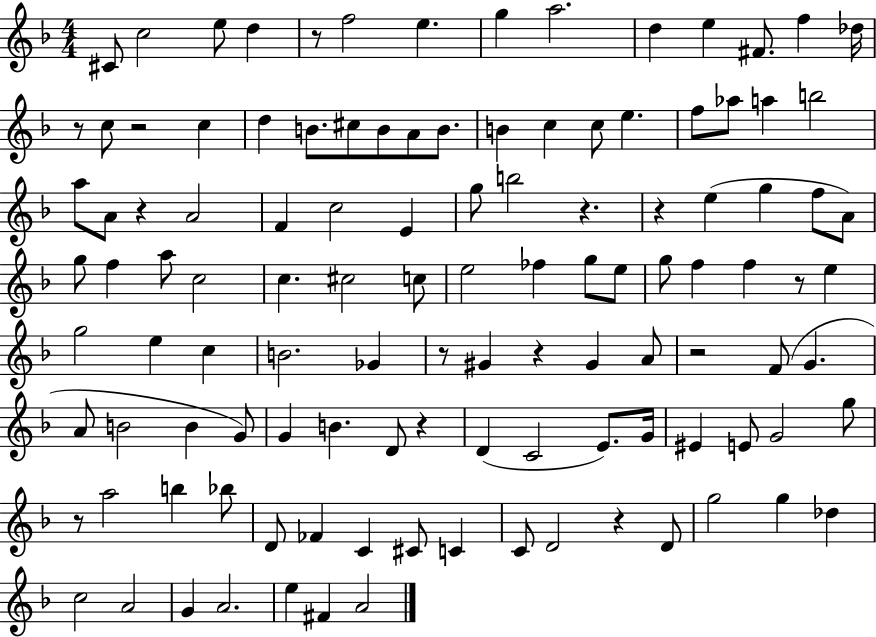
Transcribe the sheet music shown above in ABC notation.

X:1
T:
M:4/4
L:1/8
K:F
^C =c4 e d2 | z f4 e3 | g2 a6 | d2 e2 ^F3/2 =f2 _d/2 |
z c z4 c2 | d2 =B3/2 ^c =B A =B3/2 | =B2 c2 c e3 | f _a =a2 =b4 |
a A z2 A4 | F2 c4 E2 | g =b4 z3 | z2 (e2 g2 f A) |
g f2 a c4 | c3 ^c4 =c | e4 _f2 g e | g f2 f2 z e2 |
g4 e2 c2 | =B6 _G2 | z ^G2 z2 ^G2 A | z4 (F G3 |
A =B4 =B2 G) | G2 =B3 D z2 | (D2 C4 E3/2) G/2 | ^E2 =E G4 g |
z a4 =b2 _b | D _F2 C2 ^C =C2 | C D4 z2 D | g4 g2 _d2 |
c4 A4 | G2 A6 | e2 ^F2 A4 |]